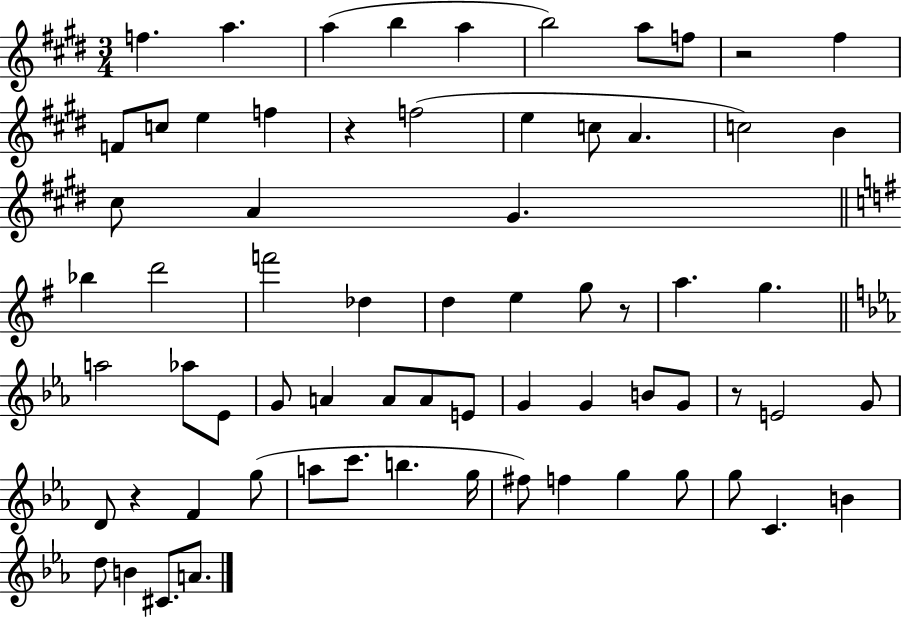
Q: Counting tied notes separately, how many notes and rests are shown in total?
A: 68